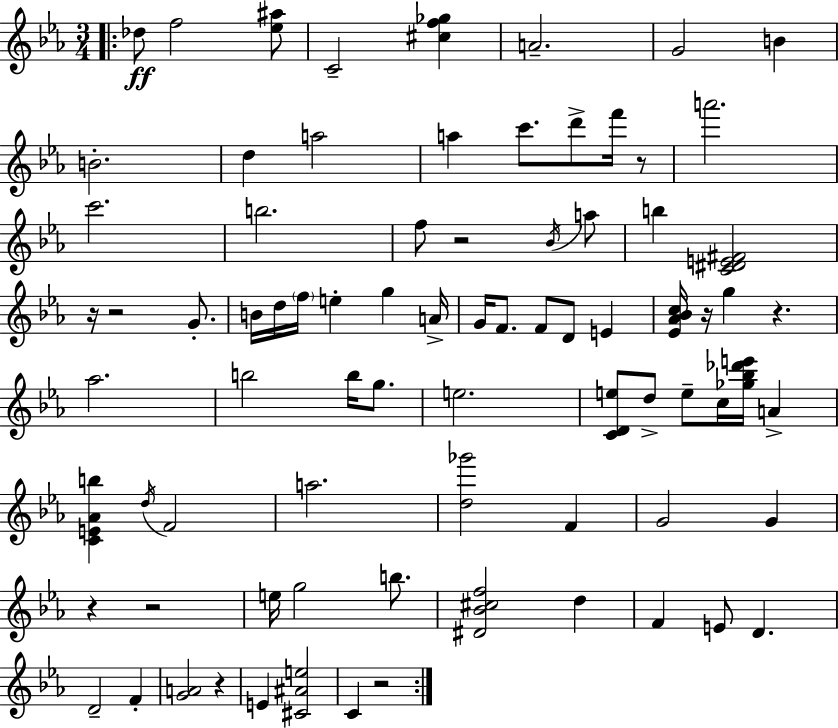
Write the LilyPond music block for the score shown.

{
  \clef treble
  \numericTimeSignature
  \time 3/4
  \key ees \major
  \repeat volta 2 { \bar ".|:" des''8\ff f''2 <ees'' ais''>8 | c'2-- <cis'' f'' ges''>4 | a'2.-- | g'2 b'4 | \break b'2.-. | d''4 a''2 | a''4 c'''8. d'''8-> f'''16 r8 | a'''2. | \break c'''2. | b''2. | f''8 r2 \acciaccatura { bes'16 } a''8 | b''4 <c' dis' e' fis'>2 | \break r16 r2 g'8.-. | b'16 d''16 \parenthesize f''16 e''4-. g''4 a'16-> | g'16 f'8. f'8 d'8 e'4 | <ees' aes' bes' c''>16 r16 g''4 r4. | \break aes''2. | b''2 b''16 g''8. | e''2. | <c' d' e''>8 d''8-> e''8-- c''16 <ges'' bes'' des''' e'''>16 a'4-> | \break <c' e' aes' b''>4 \acciaccatura { d''16 } f'2 | a''2. | <d'' ges'''>2 f'4 | g'2 g'4 | \break r4 r2 | e''16 g''2 b''8. | <dis' bes' cis'' f''>2 d''4 | f'4 e'8 d'4. | \break d'2-- f'4-. | <g' a'>2 r4 | e'4 <cis' ais' e''>2 | c'4 r2 | \break }
}